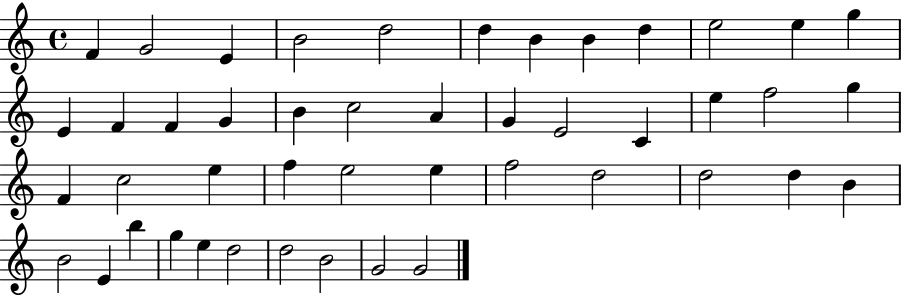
F4/q G4/h E4/q B4/h D5/h D5/q B4/q B4/q D5/q E5/h E5/q G5/q E4/q F4/q F4/q G4/q B4/q C5/h A4/q G4/q E4/h C4/q E5/q F5/h G5/q F4/q C5/h E5/q F5/q E5/h E5/q F5/h D5/h D5/h D5/q B4/q B4/h E4/q B5/q G5/q E5/q D5/h D5/h B4/h G4/h G4/h